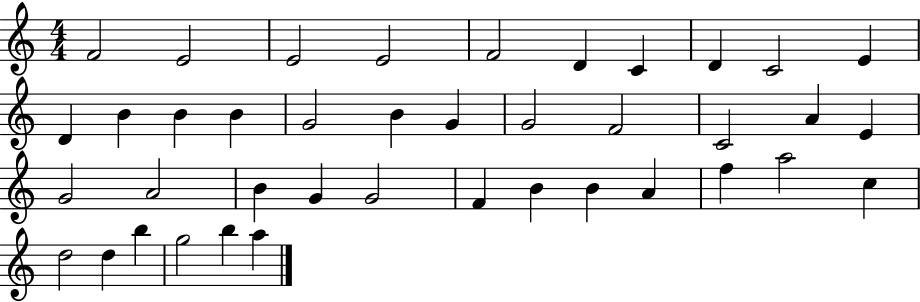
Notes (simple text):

F4/h E4/h E4/h E4/h F4/h D4/q C4/q D4/q C4/h E4/q D4/q B4/q B4/q B4/q G4/h B4/q G4/q G4/h F4/h C4/h A4/q E4/q G4/h A4/h B4/q G4/q G4/h F4/q B4/q B4/q A4/q F5/q A5/h C5/q D5/h D5/q B5/q G5/h B5/q A5/q